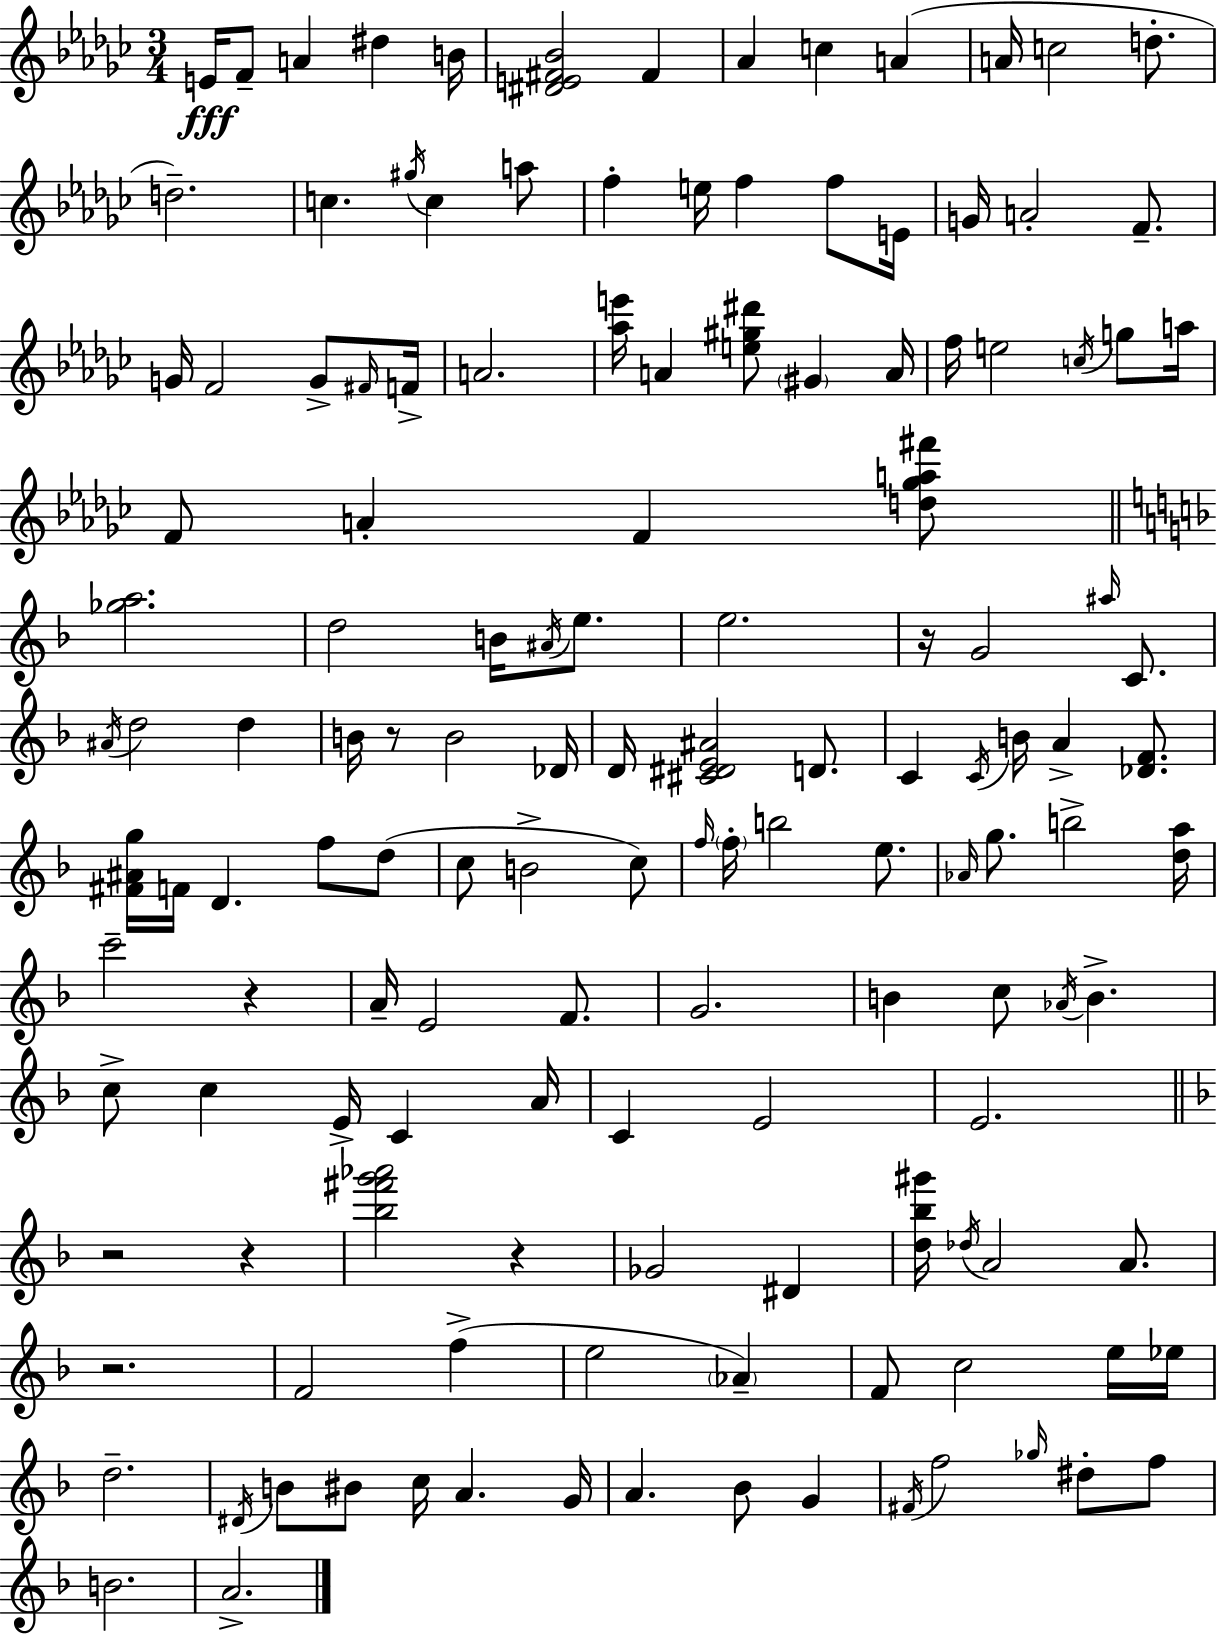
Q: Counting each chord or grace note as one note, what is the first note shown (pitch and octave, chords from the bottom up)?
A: E4